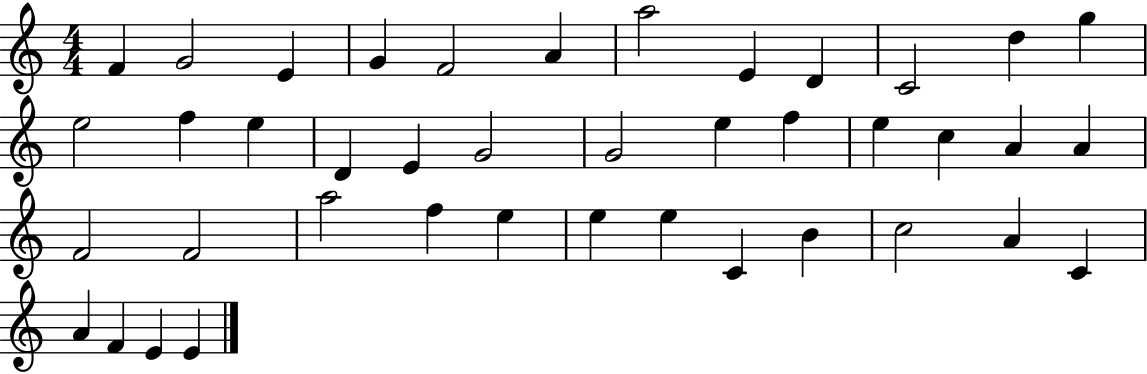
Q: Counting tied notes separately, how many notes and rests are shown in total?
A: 41